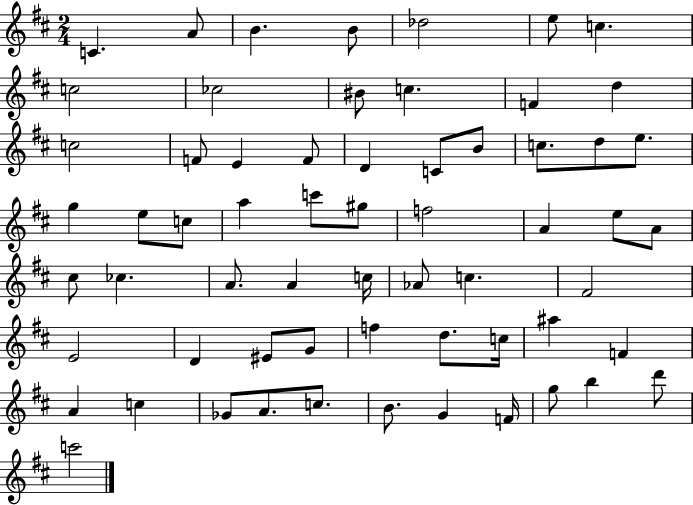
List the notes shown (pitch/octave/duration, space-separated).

C4/q. A4/e B4/q. B4/e Db5/h E5/e C5/q. C5/h Cb5/h B#4/e C5/q. F4/q D5/q C5/h F4/e E4/q F4/e D4/q C4/e B4/e C5/e. D5/e E5/e. G5/q E5/e C5/e A5/q C6/e G#5/e F5/h A4/q E5/e A4/e C#5/e Cb5/q. A4/e. A4/q C5/s Ab4/e C5/q. F#4/h E4/h D4/q E#4/e G4/e F5/q D5/e. C5/s A#5/q F4/q A4/q C5/q Gb4/e A4/e. C5/e. B4/e. G4/q F4/s G5/e B5/q D6/e C6/h